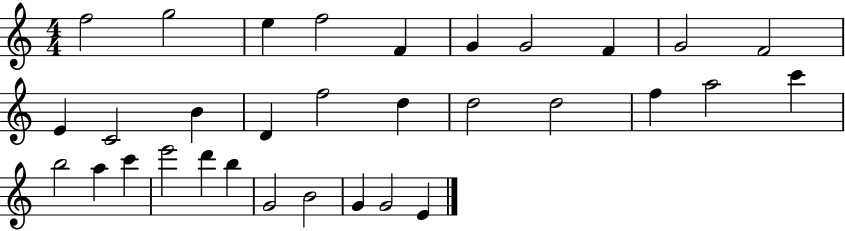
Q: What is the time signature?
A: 4/4